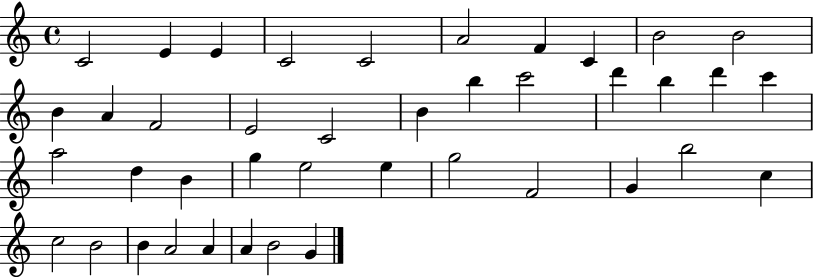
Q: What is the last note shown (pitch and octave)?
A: G4